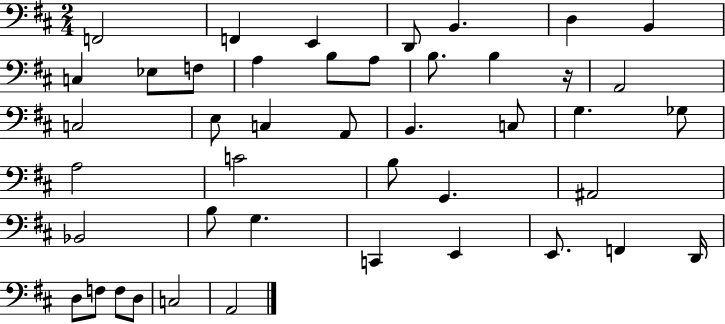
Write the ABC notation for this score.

X:1
T:
M:2/4
L:1/8
K:D clef=bass
=F,,4 | =F,,2 E,,2 | D,, B,,3 | D,2 B,,2 |
=C,2 _E, =F, | A,2 B, A, | B,3/2 B,2 z/2 | A,,4 |
=C,4 | E, =C,2 A,, | B,,3 =C, | G,3 _G, |
A,4 | =C4 | B, G,,3 | ^A,,4 |
_B,,4 | B, G,3 | =C,,2 E,,2 | E,,3/2 =F,,2 D,,/2 |
D, =F, =F, D, | =C,4 | A,,4 |]